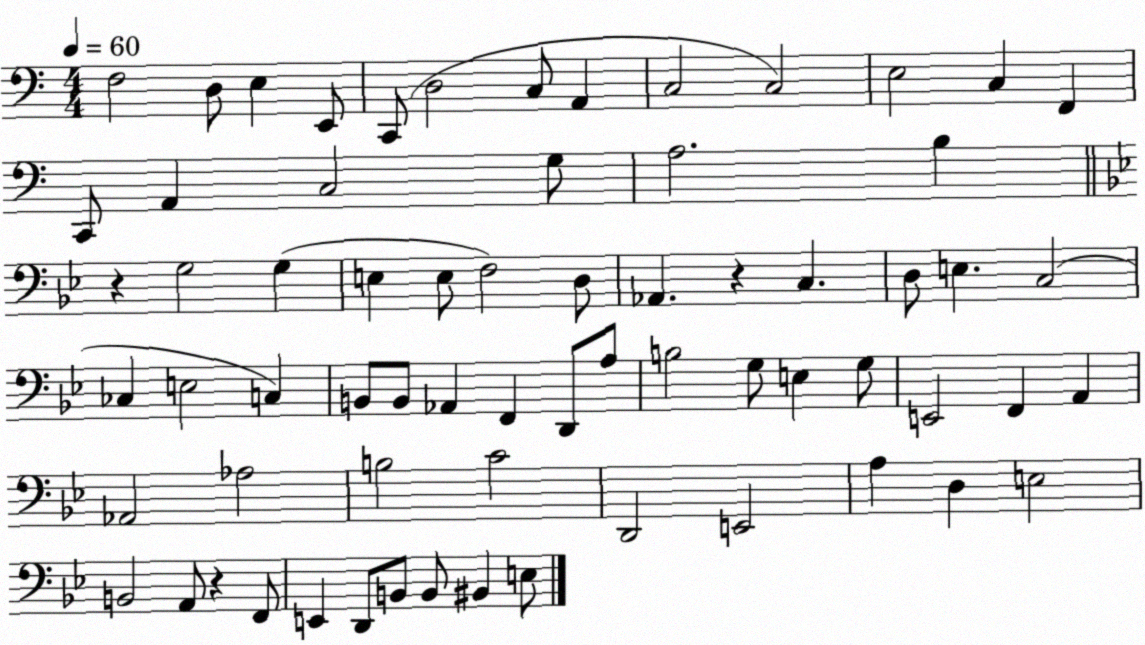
X:1
T:
M:4/4
L:1/8
Q:1/4=60
K:C clef=bass
F,4 D, E,2 E,, | (C,, D,4 C, A,,2 | C,4 C,4) | E,4 C,2 F,,2 |
C,, A,,2 C,4 G, | A,6 B,2 ||
K:Bb clef=bass
z2 G,4 (G,2 | =E,2 =E, F,4) D, | _A,,3 z2 C,3 | D, =E,3 (C,4 |
_C,2 =E,4 =C,2) | =B,, =B,, _A,,2 F,,2 D,, =A, | =B,4 G, =E,2 G, | =E,,4 F,,2 A,,2 |
_A,,4 _A,4 | =B,4 C4 | D,,4 =E,,4 | A,2 D,2 =E,4 |
=B,,4 A,, z2 F,, | =E,,2 D,, =B,, =B,, ^B,,2 =E, |]